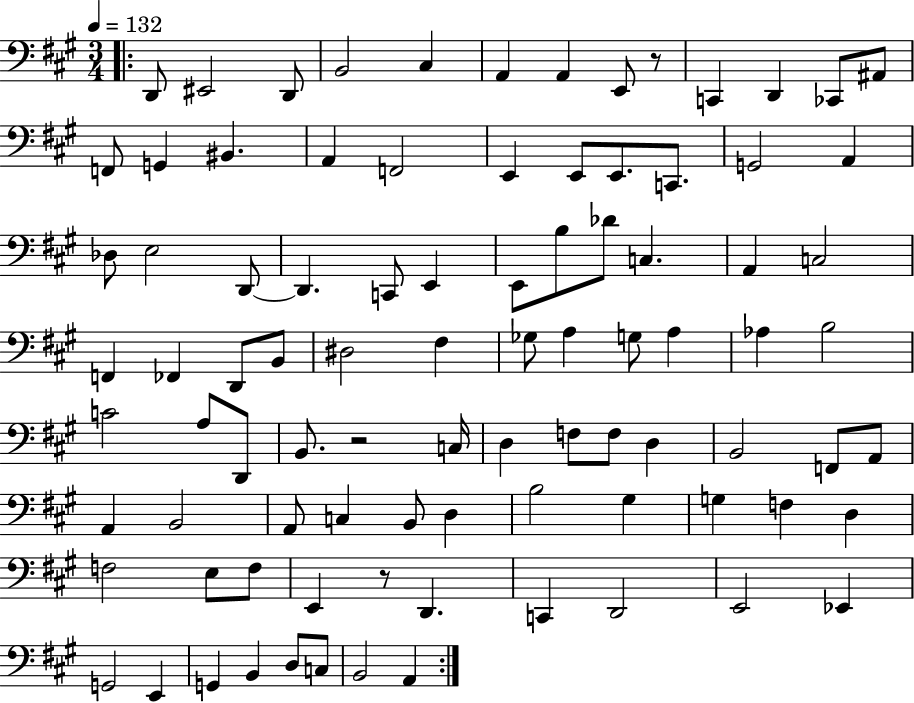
D2/e E#2/h D2/e B2/h C#3/q A2/q A2/q E2/e R/e C2/q D2/q Cb2/e A#2/e F2/e G2/q B#2/q. A2/q F2/h E2/q E2/e E2/e. C2/e. G2/h A2/q Db3/e E3/h D2/e D2/q. C2/e E2/q E2/e B3/e Db4/e C3/q. A2/q C3/h F2/q Fb2/q D2/e B2/e D#3/h F#3/q Gb3/e A3/q G3/e A3/q Ab3/q B3/h C4/h A3/e D2/e B2/e. R/h C3/s D3/q F3/e F3/e D3/q B2/h F2/e A2/e A2/q B2/h A2/e C3/q B2/e D3/q B3/h G#3/q G3/q F3/q D3/q F3/h E3/e F3/e E2/q R/e D2/q. C2/q D2/h E2/h Eb2/q G2/h E2/q G2/q B2/q D3/e C3/e B2/h A2/q